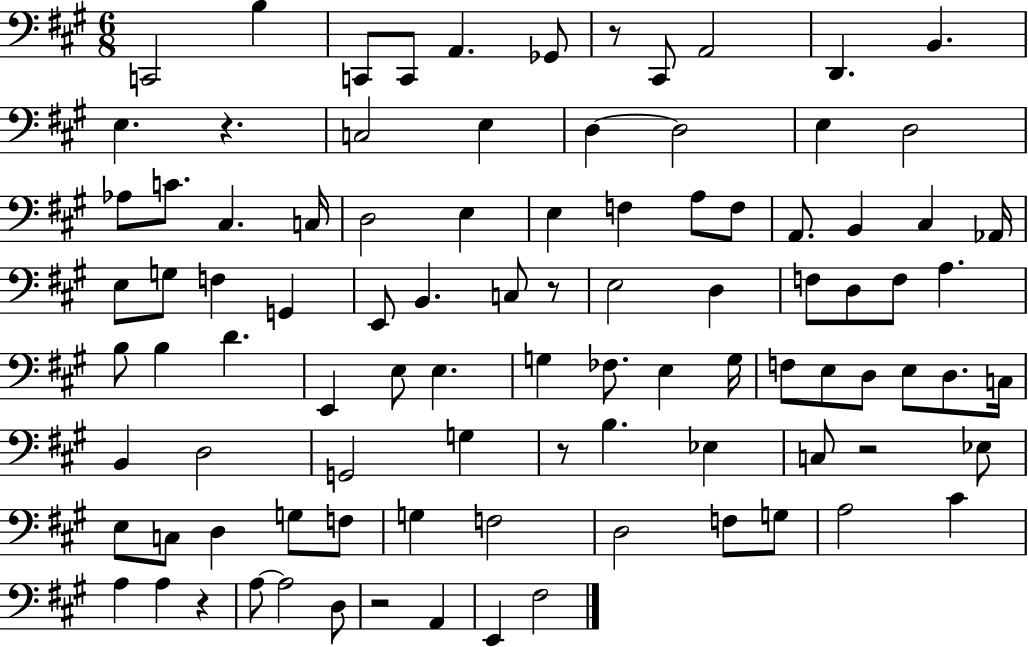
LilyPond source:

{
  \clef bass
  \numericTimeSignature
  \time 6/8
  \key a \major
  c,2 b4 | c,8 c,8 a,4. ges,8 | r8 cis,8 a,2 | d,4. b,4. | \break e4. r4. | c2 e4 | d4~ d2 | e4 d2 | \break aes8 c'8. cis4. c16 | d2 e4 | e4 f4 a8 f8 | a,8. b,4 cis4 aes,16 | \break e8 g8 f4 g,4 | e,8 b,4. c8 r8 | e2 d4 | f8 d8 f8 a4. | \break b8 b4 d'4. | e,4 e8 e4. | g4 fes8. e4 g16 | f8 e8 d8 e8 d8. c16 | \break b,4 d2 | g,2 g4 | r8 b4. ees4 | c8 r2 ees8 | \break e8 c8 d4 g8 f8 | g4 f2 | d2 f8 g8 | a2 cis'4 | \break a4 a4 r4 | a8~ a2 d8 | r2 a,4 | e,4 fis2 | \break \bar "|."
}